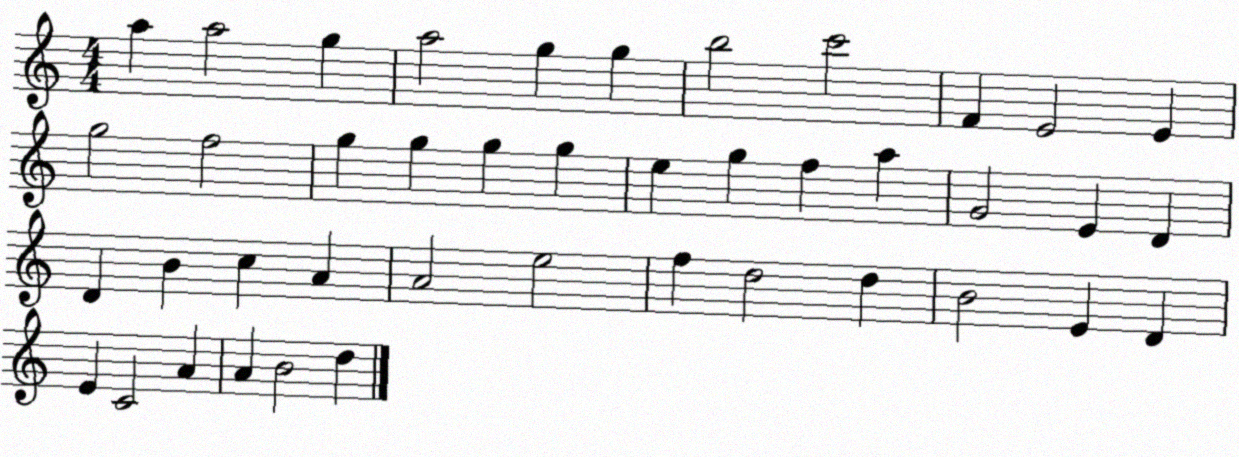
X:1
T:
M:4/4
L:1/8
K:C
a2 a4 g2 | a4 g2 g2 | b4 c'4 | F2 E4 E2 |
g4 f4 | g2 g2 g2 g2 | e2 g2 f2 a2 | G4 E2 D2 |
D2 B2 c2 A2 | A4 e4 | f2 d4 d2 | B4 E2 D2 |
E2 C4 A2 | A2 B4 d2 |]